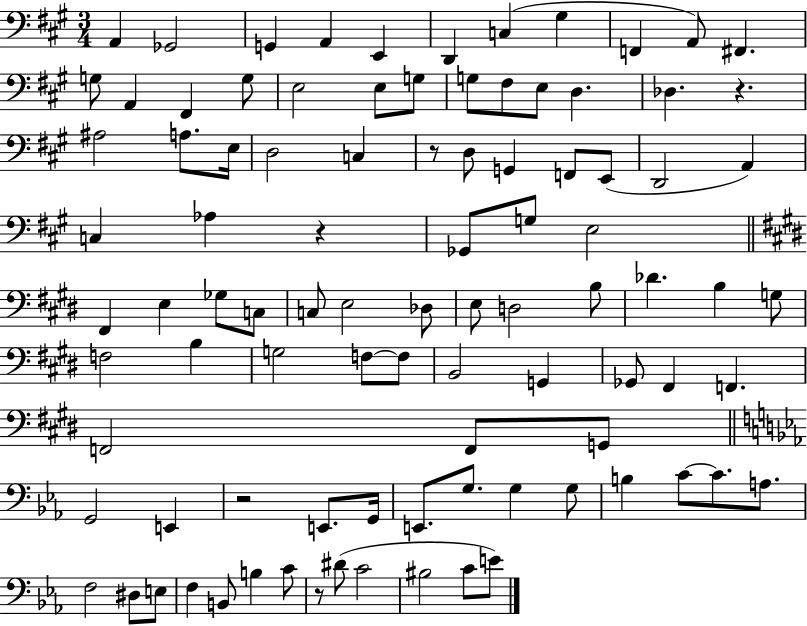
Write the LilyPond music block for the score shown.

{
  \clef bass
  \numericTimeSignature
  \time 3/4
  \key a \major
  a,4 ges,2 | g,4 a,4 e,4 | d,4 c4( gis4 | f,4 a,8) fis,4. | \break g8 a,4 fis,4 g8 | e2 e8 g8 | g8 fis8 e8 d4. | des4. r4. | \break ais2 a8. e16 | d2 c4 | r8 d8 g,4 f,8 e,8( | d,2 a,4) | \break c4 aes4 r4 | ges,8 g8 e2 | \bar "||" \break \key e \major fis,4 e4 ges8 c8 | c8 e2 des8 | e8 d2 b8 | des'4. b4 g8 | \break f2 b4 | g2 f8~ f8 | b,2 g,4 | ges,8 fis,4 f,4. | \break f,2 f,8 g,8 | \bar "||" \break \key ees \major g,2 e,4 | r2 e,8. g,16 | e,8. g8. g4 g8 | b4 c'8~ c'8. a8. | \break f2 dis8 e8 | f4 b,8 b4 c'8 | r8 dis'8( c'2 | bis2 c'8 e'8) | \break \bar "|."
}